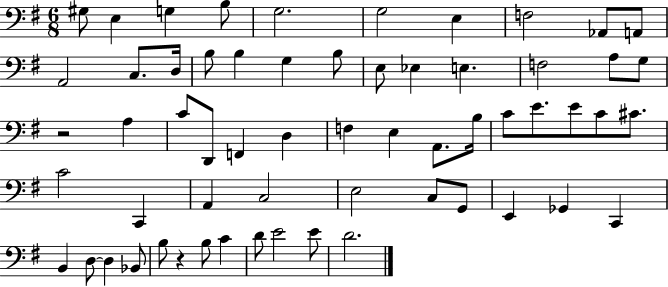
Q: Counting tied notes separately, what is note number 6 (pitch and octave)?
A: G3